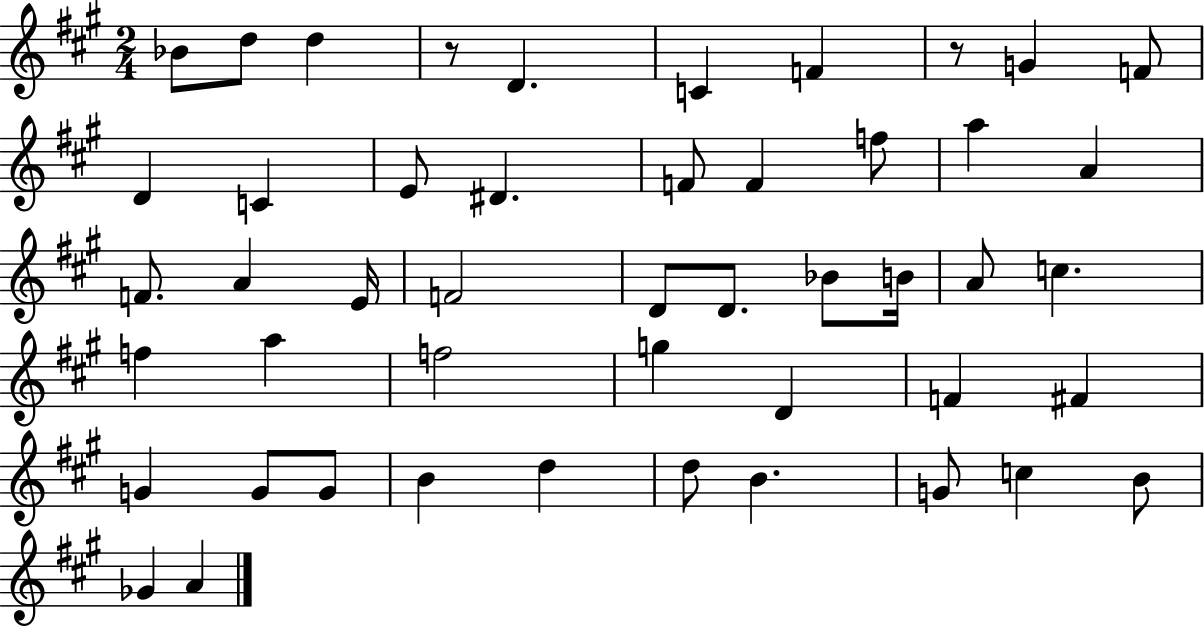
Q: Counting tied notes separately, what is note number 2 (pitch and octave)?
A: D5